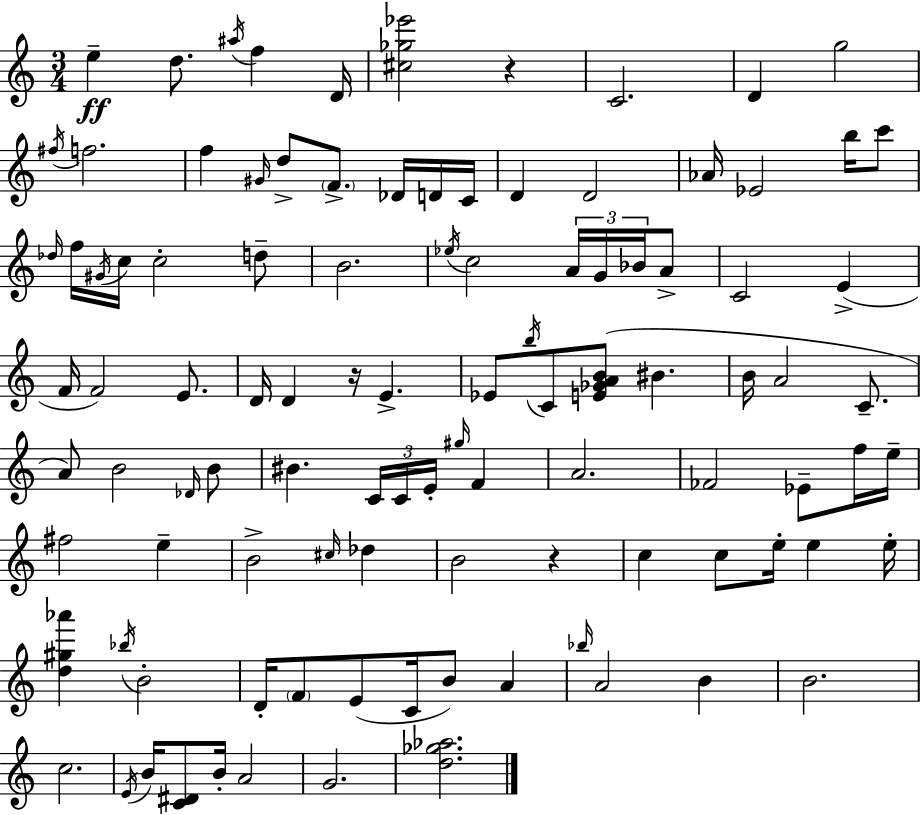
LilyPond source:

{
  \clef treble
  \numericTimeSignature
  \time 3/4
  \key c \major
  e''4--\ff d''8. \acciaccatura { ais''16 } f''4 d'16 | <cis'' ges'' ees'''>2 r4 | c'2. | d'4 g''2 | \break \acciaccatura { fis''16 } f''2. | f''4 \grace { gis'16 } d''8-> \parenthesize f'8.-> des'16 d'16 c'16 | d'4 d'2 | aes'16 ees'2 b''16 c'''8 | \break \grace { des''16 } f''16 \acciaccatura { gis'16 } c''16 c''2-. d''8-- | b'2. | \acciaccatura { ees''16 } c''2 \tuplet 3/2 { a'16 g'16 bes'16 } a'8-> | c'2 e'4->( | \break f'16 f'2) e'8. | d'16 d'4 r16 e'4.-> | ees'8 \acciaccatura { b''16 } c'8 <e' ges' a' b'>8( bis'4. | b'16 a'2 c'8.-- | \break a'8) b'2 \grace { des'16 } b'8 | bis'4. \tuplet 3/2 { c'16 c'16 e'16-. } \grace { gis''16 } f'4 | a'2. | fes'2 ees'8-- f''16 e''16-- | \break fis''2 e''4-- | b'2-> \grace { cis''16 } des''4 | b'2 r4 | c''4 c''8 e''16-. e''4 e''16-. | \break <d'' gis'' aes'''>4 \acciaccatura { bes''16 } b'2-. | d'16-. \parenthesize f'8 e'8( c'16 b'8) a'4 | \grace { bes''16 } a'2 b'4 | b'2. | \break c''2. | \acciaccatura { e'16 } b'16 <c' dis'>8 b'16-. a'2 | g'2. | <d'' ges'' aes''>2. | \break \bar "|."
}